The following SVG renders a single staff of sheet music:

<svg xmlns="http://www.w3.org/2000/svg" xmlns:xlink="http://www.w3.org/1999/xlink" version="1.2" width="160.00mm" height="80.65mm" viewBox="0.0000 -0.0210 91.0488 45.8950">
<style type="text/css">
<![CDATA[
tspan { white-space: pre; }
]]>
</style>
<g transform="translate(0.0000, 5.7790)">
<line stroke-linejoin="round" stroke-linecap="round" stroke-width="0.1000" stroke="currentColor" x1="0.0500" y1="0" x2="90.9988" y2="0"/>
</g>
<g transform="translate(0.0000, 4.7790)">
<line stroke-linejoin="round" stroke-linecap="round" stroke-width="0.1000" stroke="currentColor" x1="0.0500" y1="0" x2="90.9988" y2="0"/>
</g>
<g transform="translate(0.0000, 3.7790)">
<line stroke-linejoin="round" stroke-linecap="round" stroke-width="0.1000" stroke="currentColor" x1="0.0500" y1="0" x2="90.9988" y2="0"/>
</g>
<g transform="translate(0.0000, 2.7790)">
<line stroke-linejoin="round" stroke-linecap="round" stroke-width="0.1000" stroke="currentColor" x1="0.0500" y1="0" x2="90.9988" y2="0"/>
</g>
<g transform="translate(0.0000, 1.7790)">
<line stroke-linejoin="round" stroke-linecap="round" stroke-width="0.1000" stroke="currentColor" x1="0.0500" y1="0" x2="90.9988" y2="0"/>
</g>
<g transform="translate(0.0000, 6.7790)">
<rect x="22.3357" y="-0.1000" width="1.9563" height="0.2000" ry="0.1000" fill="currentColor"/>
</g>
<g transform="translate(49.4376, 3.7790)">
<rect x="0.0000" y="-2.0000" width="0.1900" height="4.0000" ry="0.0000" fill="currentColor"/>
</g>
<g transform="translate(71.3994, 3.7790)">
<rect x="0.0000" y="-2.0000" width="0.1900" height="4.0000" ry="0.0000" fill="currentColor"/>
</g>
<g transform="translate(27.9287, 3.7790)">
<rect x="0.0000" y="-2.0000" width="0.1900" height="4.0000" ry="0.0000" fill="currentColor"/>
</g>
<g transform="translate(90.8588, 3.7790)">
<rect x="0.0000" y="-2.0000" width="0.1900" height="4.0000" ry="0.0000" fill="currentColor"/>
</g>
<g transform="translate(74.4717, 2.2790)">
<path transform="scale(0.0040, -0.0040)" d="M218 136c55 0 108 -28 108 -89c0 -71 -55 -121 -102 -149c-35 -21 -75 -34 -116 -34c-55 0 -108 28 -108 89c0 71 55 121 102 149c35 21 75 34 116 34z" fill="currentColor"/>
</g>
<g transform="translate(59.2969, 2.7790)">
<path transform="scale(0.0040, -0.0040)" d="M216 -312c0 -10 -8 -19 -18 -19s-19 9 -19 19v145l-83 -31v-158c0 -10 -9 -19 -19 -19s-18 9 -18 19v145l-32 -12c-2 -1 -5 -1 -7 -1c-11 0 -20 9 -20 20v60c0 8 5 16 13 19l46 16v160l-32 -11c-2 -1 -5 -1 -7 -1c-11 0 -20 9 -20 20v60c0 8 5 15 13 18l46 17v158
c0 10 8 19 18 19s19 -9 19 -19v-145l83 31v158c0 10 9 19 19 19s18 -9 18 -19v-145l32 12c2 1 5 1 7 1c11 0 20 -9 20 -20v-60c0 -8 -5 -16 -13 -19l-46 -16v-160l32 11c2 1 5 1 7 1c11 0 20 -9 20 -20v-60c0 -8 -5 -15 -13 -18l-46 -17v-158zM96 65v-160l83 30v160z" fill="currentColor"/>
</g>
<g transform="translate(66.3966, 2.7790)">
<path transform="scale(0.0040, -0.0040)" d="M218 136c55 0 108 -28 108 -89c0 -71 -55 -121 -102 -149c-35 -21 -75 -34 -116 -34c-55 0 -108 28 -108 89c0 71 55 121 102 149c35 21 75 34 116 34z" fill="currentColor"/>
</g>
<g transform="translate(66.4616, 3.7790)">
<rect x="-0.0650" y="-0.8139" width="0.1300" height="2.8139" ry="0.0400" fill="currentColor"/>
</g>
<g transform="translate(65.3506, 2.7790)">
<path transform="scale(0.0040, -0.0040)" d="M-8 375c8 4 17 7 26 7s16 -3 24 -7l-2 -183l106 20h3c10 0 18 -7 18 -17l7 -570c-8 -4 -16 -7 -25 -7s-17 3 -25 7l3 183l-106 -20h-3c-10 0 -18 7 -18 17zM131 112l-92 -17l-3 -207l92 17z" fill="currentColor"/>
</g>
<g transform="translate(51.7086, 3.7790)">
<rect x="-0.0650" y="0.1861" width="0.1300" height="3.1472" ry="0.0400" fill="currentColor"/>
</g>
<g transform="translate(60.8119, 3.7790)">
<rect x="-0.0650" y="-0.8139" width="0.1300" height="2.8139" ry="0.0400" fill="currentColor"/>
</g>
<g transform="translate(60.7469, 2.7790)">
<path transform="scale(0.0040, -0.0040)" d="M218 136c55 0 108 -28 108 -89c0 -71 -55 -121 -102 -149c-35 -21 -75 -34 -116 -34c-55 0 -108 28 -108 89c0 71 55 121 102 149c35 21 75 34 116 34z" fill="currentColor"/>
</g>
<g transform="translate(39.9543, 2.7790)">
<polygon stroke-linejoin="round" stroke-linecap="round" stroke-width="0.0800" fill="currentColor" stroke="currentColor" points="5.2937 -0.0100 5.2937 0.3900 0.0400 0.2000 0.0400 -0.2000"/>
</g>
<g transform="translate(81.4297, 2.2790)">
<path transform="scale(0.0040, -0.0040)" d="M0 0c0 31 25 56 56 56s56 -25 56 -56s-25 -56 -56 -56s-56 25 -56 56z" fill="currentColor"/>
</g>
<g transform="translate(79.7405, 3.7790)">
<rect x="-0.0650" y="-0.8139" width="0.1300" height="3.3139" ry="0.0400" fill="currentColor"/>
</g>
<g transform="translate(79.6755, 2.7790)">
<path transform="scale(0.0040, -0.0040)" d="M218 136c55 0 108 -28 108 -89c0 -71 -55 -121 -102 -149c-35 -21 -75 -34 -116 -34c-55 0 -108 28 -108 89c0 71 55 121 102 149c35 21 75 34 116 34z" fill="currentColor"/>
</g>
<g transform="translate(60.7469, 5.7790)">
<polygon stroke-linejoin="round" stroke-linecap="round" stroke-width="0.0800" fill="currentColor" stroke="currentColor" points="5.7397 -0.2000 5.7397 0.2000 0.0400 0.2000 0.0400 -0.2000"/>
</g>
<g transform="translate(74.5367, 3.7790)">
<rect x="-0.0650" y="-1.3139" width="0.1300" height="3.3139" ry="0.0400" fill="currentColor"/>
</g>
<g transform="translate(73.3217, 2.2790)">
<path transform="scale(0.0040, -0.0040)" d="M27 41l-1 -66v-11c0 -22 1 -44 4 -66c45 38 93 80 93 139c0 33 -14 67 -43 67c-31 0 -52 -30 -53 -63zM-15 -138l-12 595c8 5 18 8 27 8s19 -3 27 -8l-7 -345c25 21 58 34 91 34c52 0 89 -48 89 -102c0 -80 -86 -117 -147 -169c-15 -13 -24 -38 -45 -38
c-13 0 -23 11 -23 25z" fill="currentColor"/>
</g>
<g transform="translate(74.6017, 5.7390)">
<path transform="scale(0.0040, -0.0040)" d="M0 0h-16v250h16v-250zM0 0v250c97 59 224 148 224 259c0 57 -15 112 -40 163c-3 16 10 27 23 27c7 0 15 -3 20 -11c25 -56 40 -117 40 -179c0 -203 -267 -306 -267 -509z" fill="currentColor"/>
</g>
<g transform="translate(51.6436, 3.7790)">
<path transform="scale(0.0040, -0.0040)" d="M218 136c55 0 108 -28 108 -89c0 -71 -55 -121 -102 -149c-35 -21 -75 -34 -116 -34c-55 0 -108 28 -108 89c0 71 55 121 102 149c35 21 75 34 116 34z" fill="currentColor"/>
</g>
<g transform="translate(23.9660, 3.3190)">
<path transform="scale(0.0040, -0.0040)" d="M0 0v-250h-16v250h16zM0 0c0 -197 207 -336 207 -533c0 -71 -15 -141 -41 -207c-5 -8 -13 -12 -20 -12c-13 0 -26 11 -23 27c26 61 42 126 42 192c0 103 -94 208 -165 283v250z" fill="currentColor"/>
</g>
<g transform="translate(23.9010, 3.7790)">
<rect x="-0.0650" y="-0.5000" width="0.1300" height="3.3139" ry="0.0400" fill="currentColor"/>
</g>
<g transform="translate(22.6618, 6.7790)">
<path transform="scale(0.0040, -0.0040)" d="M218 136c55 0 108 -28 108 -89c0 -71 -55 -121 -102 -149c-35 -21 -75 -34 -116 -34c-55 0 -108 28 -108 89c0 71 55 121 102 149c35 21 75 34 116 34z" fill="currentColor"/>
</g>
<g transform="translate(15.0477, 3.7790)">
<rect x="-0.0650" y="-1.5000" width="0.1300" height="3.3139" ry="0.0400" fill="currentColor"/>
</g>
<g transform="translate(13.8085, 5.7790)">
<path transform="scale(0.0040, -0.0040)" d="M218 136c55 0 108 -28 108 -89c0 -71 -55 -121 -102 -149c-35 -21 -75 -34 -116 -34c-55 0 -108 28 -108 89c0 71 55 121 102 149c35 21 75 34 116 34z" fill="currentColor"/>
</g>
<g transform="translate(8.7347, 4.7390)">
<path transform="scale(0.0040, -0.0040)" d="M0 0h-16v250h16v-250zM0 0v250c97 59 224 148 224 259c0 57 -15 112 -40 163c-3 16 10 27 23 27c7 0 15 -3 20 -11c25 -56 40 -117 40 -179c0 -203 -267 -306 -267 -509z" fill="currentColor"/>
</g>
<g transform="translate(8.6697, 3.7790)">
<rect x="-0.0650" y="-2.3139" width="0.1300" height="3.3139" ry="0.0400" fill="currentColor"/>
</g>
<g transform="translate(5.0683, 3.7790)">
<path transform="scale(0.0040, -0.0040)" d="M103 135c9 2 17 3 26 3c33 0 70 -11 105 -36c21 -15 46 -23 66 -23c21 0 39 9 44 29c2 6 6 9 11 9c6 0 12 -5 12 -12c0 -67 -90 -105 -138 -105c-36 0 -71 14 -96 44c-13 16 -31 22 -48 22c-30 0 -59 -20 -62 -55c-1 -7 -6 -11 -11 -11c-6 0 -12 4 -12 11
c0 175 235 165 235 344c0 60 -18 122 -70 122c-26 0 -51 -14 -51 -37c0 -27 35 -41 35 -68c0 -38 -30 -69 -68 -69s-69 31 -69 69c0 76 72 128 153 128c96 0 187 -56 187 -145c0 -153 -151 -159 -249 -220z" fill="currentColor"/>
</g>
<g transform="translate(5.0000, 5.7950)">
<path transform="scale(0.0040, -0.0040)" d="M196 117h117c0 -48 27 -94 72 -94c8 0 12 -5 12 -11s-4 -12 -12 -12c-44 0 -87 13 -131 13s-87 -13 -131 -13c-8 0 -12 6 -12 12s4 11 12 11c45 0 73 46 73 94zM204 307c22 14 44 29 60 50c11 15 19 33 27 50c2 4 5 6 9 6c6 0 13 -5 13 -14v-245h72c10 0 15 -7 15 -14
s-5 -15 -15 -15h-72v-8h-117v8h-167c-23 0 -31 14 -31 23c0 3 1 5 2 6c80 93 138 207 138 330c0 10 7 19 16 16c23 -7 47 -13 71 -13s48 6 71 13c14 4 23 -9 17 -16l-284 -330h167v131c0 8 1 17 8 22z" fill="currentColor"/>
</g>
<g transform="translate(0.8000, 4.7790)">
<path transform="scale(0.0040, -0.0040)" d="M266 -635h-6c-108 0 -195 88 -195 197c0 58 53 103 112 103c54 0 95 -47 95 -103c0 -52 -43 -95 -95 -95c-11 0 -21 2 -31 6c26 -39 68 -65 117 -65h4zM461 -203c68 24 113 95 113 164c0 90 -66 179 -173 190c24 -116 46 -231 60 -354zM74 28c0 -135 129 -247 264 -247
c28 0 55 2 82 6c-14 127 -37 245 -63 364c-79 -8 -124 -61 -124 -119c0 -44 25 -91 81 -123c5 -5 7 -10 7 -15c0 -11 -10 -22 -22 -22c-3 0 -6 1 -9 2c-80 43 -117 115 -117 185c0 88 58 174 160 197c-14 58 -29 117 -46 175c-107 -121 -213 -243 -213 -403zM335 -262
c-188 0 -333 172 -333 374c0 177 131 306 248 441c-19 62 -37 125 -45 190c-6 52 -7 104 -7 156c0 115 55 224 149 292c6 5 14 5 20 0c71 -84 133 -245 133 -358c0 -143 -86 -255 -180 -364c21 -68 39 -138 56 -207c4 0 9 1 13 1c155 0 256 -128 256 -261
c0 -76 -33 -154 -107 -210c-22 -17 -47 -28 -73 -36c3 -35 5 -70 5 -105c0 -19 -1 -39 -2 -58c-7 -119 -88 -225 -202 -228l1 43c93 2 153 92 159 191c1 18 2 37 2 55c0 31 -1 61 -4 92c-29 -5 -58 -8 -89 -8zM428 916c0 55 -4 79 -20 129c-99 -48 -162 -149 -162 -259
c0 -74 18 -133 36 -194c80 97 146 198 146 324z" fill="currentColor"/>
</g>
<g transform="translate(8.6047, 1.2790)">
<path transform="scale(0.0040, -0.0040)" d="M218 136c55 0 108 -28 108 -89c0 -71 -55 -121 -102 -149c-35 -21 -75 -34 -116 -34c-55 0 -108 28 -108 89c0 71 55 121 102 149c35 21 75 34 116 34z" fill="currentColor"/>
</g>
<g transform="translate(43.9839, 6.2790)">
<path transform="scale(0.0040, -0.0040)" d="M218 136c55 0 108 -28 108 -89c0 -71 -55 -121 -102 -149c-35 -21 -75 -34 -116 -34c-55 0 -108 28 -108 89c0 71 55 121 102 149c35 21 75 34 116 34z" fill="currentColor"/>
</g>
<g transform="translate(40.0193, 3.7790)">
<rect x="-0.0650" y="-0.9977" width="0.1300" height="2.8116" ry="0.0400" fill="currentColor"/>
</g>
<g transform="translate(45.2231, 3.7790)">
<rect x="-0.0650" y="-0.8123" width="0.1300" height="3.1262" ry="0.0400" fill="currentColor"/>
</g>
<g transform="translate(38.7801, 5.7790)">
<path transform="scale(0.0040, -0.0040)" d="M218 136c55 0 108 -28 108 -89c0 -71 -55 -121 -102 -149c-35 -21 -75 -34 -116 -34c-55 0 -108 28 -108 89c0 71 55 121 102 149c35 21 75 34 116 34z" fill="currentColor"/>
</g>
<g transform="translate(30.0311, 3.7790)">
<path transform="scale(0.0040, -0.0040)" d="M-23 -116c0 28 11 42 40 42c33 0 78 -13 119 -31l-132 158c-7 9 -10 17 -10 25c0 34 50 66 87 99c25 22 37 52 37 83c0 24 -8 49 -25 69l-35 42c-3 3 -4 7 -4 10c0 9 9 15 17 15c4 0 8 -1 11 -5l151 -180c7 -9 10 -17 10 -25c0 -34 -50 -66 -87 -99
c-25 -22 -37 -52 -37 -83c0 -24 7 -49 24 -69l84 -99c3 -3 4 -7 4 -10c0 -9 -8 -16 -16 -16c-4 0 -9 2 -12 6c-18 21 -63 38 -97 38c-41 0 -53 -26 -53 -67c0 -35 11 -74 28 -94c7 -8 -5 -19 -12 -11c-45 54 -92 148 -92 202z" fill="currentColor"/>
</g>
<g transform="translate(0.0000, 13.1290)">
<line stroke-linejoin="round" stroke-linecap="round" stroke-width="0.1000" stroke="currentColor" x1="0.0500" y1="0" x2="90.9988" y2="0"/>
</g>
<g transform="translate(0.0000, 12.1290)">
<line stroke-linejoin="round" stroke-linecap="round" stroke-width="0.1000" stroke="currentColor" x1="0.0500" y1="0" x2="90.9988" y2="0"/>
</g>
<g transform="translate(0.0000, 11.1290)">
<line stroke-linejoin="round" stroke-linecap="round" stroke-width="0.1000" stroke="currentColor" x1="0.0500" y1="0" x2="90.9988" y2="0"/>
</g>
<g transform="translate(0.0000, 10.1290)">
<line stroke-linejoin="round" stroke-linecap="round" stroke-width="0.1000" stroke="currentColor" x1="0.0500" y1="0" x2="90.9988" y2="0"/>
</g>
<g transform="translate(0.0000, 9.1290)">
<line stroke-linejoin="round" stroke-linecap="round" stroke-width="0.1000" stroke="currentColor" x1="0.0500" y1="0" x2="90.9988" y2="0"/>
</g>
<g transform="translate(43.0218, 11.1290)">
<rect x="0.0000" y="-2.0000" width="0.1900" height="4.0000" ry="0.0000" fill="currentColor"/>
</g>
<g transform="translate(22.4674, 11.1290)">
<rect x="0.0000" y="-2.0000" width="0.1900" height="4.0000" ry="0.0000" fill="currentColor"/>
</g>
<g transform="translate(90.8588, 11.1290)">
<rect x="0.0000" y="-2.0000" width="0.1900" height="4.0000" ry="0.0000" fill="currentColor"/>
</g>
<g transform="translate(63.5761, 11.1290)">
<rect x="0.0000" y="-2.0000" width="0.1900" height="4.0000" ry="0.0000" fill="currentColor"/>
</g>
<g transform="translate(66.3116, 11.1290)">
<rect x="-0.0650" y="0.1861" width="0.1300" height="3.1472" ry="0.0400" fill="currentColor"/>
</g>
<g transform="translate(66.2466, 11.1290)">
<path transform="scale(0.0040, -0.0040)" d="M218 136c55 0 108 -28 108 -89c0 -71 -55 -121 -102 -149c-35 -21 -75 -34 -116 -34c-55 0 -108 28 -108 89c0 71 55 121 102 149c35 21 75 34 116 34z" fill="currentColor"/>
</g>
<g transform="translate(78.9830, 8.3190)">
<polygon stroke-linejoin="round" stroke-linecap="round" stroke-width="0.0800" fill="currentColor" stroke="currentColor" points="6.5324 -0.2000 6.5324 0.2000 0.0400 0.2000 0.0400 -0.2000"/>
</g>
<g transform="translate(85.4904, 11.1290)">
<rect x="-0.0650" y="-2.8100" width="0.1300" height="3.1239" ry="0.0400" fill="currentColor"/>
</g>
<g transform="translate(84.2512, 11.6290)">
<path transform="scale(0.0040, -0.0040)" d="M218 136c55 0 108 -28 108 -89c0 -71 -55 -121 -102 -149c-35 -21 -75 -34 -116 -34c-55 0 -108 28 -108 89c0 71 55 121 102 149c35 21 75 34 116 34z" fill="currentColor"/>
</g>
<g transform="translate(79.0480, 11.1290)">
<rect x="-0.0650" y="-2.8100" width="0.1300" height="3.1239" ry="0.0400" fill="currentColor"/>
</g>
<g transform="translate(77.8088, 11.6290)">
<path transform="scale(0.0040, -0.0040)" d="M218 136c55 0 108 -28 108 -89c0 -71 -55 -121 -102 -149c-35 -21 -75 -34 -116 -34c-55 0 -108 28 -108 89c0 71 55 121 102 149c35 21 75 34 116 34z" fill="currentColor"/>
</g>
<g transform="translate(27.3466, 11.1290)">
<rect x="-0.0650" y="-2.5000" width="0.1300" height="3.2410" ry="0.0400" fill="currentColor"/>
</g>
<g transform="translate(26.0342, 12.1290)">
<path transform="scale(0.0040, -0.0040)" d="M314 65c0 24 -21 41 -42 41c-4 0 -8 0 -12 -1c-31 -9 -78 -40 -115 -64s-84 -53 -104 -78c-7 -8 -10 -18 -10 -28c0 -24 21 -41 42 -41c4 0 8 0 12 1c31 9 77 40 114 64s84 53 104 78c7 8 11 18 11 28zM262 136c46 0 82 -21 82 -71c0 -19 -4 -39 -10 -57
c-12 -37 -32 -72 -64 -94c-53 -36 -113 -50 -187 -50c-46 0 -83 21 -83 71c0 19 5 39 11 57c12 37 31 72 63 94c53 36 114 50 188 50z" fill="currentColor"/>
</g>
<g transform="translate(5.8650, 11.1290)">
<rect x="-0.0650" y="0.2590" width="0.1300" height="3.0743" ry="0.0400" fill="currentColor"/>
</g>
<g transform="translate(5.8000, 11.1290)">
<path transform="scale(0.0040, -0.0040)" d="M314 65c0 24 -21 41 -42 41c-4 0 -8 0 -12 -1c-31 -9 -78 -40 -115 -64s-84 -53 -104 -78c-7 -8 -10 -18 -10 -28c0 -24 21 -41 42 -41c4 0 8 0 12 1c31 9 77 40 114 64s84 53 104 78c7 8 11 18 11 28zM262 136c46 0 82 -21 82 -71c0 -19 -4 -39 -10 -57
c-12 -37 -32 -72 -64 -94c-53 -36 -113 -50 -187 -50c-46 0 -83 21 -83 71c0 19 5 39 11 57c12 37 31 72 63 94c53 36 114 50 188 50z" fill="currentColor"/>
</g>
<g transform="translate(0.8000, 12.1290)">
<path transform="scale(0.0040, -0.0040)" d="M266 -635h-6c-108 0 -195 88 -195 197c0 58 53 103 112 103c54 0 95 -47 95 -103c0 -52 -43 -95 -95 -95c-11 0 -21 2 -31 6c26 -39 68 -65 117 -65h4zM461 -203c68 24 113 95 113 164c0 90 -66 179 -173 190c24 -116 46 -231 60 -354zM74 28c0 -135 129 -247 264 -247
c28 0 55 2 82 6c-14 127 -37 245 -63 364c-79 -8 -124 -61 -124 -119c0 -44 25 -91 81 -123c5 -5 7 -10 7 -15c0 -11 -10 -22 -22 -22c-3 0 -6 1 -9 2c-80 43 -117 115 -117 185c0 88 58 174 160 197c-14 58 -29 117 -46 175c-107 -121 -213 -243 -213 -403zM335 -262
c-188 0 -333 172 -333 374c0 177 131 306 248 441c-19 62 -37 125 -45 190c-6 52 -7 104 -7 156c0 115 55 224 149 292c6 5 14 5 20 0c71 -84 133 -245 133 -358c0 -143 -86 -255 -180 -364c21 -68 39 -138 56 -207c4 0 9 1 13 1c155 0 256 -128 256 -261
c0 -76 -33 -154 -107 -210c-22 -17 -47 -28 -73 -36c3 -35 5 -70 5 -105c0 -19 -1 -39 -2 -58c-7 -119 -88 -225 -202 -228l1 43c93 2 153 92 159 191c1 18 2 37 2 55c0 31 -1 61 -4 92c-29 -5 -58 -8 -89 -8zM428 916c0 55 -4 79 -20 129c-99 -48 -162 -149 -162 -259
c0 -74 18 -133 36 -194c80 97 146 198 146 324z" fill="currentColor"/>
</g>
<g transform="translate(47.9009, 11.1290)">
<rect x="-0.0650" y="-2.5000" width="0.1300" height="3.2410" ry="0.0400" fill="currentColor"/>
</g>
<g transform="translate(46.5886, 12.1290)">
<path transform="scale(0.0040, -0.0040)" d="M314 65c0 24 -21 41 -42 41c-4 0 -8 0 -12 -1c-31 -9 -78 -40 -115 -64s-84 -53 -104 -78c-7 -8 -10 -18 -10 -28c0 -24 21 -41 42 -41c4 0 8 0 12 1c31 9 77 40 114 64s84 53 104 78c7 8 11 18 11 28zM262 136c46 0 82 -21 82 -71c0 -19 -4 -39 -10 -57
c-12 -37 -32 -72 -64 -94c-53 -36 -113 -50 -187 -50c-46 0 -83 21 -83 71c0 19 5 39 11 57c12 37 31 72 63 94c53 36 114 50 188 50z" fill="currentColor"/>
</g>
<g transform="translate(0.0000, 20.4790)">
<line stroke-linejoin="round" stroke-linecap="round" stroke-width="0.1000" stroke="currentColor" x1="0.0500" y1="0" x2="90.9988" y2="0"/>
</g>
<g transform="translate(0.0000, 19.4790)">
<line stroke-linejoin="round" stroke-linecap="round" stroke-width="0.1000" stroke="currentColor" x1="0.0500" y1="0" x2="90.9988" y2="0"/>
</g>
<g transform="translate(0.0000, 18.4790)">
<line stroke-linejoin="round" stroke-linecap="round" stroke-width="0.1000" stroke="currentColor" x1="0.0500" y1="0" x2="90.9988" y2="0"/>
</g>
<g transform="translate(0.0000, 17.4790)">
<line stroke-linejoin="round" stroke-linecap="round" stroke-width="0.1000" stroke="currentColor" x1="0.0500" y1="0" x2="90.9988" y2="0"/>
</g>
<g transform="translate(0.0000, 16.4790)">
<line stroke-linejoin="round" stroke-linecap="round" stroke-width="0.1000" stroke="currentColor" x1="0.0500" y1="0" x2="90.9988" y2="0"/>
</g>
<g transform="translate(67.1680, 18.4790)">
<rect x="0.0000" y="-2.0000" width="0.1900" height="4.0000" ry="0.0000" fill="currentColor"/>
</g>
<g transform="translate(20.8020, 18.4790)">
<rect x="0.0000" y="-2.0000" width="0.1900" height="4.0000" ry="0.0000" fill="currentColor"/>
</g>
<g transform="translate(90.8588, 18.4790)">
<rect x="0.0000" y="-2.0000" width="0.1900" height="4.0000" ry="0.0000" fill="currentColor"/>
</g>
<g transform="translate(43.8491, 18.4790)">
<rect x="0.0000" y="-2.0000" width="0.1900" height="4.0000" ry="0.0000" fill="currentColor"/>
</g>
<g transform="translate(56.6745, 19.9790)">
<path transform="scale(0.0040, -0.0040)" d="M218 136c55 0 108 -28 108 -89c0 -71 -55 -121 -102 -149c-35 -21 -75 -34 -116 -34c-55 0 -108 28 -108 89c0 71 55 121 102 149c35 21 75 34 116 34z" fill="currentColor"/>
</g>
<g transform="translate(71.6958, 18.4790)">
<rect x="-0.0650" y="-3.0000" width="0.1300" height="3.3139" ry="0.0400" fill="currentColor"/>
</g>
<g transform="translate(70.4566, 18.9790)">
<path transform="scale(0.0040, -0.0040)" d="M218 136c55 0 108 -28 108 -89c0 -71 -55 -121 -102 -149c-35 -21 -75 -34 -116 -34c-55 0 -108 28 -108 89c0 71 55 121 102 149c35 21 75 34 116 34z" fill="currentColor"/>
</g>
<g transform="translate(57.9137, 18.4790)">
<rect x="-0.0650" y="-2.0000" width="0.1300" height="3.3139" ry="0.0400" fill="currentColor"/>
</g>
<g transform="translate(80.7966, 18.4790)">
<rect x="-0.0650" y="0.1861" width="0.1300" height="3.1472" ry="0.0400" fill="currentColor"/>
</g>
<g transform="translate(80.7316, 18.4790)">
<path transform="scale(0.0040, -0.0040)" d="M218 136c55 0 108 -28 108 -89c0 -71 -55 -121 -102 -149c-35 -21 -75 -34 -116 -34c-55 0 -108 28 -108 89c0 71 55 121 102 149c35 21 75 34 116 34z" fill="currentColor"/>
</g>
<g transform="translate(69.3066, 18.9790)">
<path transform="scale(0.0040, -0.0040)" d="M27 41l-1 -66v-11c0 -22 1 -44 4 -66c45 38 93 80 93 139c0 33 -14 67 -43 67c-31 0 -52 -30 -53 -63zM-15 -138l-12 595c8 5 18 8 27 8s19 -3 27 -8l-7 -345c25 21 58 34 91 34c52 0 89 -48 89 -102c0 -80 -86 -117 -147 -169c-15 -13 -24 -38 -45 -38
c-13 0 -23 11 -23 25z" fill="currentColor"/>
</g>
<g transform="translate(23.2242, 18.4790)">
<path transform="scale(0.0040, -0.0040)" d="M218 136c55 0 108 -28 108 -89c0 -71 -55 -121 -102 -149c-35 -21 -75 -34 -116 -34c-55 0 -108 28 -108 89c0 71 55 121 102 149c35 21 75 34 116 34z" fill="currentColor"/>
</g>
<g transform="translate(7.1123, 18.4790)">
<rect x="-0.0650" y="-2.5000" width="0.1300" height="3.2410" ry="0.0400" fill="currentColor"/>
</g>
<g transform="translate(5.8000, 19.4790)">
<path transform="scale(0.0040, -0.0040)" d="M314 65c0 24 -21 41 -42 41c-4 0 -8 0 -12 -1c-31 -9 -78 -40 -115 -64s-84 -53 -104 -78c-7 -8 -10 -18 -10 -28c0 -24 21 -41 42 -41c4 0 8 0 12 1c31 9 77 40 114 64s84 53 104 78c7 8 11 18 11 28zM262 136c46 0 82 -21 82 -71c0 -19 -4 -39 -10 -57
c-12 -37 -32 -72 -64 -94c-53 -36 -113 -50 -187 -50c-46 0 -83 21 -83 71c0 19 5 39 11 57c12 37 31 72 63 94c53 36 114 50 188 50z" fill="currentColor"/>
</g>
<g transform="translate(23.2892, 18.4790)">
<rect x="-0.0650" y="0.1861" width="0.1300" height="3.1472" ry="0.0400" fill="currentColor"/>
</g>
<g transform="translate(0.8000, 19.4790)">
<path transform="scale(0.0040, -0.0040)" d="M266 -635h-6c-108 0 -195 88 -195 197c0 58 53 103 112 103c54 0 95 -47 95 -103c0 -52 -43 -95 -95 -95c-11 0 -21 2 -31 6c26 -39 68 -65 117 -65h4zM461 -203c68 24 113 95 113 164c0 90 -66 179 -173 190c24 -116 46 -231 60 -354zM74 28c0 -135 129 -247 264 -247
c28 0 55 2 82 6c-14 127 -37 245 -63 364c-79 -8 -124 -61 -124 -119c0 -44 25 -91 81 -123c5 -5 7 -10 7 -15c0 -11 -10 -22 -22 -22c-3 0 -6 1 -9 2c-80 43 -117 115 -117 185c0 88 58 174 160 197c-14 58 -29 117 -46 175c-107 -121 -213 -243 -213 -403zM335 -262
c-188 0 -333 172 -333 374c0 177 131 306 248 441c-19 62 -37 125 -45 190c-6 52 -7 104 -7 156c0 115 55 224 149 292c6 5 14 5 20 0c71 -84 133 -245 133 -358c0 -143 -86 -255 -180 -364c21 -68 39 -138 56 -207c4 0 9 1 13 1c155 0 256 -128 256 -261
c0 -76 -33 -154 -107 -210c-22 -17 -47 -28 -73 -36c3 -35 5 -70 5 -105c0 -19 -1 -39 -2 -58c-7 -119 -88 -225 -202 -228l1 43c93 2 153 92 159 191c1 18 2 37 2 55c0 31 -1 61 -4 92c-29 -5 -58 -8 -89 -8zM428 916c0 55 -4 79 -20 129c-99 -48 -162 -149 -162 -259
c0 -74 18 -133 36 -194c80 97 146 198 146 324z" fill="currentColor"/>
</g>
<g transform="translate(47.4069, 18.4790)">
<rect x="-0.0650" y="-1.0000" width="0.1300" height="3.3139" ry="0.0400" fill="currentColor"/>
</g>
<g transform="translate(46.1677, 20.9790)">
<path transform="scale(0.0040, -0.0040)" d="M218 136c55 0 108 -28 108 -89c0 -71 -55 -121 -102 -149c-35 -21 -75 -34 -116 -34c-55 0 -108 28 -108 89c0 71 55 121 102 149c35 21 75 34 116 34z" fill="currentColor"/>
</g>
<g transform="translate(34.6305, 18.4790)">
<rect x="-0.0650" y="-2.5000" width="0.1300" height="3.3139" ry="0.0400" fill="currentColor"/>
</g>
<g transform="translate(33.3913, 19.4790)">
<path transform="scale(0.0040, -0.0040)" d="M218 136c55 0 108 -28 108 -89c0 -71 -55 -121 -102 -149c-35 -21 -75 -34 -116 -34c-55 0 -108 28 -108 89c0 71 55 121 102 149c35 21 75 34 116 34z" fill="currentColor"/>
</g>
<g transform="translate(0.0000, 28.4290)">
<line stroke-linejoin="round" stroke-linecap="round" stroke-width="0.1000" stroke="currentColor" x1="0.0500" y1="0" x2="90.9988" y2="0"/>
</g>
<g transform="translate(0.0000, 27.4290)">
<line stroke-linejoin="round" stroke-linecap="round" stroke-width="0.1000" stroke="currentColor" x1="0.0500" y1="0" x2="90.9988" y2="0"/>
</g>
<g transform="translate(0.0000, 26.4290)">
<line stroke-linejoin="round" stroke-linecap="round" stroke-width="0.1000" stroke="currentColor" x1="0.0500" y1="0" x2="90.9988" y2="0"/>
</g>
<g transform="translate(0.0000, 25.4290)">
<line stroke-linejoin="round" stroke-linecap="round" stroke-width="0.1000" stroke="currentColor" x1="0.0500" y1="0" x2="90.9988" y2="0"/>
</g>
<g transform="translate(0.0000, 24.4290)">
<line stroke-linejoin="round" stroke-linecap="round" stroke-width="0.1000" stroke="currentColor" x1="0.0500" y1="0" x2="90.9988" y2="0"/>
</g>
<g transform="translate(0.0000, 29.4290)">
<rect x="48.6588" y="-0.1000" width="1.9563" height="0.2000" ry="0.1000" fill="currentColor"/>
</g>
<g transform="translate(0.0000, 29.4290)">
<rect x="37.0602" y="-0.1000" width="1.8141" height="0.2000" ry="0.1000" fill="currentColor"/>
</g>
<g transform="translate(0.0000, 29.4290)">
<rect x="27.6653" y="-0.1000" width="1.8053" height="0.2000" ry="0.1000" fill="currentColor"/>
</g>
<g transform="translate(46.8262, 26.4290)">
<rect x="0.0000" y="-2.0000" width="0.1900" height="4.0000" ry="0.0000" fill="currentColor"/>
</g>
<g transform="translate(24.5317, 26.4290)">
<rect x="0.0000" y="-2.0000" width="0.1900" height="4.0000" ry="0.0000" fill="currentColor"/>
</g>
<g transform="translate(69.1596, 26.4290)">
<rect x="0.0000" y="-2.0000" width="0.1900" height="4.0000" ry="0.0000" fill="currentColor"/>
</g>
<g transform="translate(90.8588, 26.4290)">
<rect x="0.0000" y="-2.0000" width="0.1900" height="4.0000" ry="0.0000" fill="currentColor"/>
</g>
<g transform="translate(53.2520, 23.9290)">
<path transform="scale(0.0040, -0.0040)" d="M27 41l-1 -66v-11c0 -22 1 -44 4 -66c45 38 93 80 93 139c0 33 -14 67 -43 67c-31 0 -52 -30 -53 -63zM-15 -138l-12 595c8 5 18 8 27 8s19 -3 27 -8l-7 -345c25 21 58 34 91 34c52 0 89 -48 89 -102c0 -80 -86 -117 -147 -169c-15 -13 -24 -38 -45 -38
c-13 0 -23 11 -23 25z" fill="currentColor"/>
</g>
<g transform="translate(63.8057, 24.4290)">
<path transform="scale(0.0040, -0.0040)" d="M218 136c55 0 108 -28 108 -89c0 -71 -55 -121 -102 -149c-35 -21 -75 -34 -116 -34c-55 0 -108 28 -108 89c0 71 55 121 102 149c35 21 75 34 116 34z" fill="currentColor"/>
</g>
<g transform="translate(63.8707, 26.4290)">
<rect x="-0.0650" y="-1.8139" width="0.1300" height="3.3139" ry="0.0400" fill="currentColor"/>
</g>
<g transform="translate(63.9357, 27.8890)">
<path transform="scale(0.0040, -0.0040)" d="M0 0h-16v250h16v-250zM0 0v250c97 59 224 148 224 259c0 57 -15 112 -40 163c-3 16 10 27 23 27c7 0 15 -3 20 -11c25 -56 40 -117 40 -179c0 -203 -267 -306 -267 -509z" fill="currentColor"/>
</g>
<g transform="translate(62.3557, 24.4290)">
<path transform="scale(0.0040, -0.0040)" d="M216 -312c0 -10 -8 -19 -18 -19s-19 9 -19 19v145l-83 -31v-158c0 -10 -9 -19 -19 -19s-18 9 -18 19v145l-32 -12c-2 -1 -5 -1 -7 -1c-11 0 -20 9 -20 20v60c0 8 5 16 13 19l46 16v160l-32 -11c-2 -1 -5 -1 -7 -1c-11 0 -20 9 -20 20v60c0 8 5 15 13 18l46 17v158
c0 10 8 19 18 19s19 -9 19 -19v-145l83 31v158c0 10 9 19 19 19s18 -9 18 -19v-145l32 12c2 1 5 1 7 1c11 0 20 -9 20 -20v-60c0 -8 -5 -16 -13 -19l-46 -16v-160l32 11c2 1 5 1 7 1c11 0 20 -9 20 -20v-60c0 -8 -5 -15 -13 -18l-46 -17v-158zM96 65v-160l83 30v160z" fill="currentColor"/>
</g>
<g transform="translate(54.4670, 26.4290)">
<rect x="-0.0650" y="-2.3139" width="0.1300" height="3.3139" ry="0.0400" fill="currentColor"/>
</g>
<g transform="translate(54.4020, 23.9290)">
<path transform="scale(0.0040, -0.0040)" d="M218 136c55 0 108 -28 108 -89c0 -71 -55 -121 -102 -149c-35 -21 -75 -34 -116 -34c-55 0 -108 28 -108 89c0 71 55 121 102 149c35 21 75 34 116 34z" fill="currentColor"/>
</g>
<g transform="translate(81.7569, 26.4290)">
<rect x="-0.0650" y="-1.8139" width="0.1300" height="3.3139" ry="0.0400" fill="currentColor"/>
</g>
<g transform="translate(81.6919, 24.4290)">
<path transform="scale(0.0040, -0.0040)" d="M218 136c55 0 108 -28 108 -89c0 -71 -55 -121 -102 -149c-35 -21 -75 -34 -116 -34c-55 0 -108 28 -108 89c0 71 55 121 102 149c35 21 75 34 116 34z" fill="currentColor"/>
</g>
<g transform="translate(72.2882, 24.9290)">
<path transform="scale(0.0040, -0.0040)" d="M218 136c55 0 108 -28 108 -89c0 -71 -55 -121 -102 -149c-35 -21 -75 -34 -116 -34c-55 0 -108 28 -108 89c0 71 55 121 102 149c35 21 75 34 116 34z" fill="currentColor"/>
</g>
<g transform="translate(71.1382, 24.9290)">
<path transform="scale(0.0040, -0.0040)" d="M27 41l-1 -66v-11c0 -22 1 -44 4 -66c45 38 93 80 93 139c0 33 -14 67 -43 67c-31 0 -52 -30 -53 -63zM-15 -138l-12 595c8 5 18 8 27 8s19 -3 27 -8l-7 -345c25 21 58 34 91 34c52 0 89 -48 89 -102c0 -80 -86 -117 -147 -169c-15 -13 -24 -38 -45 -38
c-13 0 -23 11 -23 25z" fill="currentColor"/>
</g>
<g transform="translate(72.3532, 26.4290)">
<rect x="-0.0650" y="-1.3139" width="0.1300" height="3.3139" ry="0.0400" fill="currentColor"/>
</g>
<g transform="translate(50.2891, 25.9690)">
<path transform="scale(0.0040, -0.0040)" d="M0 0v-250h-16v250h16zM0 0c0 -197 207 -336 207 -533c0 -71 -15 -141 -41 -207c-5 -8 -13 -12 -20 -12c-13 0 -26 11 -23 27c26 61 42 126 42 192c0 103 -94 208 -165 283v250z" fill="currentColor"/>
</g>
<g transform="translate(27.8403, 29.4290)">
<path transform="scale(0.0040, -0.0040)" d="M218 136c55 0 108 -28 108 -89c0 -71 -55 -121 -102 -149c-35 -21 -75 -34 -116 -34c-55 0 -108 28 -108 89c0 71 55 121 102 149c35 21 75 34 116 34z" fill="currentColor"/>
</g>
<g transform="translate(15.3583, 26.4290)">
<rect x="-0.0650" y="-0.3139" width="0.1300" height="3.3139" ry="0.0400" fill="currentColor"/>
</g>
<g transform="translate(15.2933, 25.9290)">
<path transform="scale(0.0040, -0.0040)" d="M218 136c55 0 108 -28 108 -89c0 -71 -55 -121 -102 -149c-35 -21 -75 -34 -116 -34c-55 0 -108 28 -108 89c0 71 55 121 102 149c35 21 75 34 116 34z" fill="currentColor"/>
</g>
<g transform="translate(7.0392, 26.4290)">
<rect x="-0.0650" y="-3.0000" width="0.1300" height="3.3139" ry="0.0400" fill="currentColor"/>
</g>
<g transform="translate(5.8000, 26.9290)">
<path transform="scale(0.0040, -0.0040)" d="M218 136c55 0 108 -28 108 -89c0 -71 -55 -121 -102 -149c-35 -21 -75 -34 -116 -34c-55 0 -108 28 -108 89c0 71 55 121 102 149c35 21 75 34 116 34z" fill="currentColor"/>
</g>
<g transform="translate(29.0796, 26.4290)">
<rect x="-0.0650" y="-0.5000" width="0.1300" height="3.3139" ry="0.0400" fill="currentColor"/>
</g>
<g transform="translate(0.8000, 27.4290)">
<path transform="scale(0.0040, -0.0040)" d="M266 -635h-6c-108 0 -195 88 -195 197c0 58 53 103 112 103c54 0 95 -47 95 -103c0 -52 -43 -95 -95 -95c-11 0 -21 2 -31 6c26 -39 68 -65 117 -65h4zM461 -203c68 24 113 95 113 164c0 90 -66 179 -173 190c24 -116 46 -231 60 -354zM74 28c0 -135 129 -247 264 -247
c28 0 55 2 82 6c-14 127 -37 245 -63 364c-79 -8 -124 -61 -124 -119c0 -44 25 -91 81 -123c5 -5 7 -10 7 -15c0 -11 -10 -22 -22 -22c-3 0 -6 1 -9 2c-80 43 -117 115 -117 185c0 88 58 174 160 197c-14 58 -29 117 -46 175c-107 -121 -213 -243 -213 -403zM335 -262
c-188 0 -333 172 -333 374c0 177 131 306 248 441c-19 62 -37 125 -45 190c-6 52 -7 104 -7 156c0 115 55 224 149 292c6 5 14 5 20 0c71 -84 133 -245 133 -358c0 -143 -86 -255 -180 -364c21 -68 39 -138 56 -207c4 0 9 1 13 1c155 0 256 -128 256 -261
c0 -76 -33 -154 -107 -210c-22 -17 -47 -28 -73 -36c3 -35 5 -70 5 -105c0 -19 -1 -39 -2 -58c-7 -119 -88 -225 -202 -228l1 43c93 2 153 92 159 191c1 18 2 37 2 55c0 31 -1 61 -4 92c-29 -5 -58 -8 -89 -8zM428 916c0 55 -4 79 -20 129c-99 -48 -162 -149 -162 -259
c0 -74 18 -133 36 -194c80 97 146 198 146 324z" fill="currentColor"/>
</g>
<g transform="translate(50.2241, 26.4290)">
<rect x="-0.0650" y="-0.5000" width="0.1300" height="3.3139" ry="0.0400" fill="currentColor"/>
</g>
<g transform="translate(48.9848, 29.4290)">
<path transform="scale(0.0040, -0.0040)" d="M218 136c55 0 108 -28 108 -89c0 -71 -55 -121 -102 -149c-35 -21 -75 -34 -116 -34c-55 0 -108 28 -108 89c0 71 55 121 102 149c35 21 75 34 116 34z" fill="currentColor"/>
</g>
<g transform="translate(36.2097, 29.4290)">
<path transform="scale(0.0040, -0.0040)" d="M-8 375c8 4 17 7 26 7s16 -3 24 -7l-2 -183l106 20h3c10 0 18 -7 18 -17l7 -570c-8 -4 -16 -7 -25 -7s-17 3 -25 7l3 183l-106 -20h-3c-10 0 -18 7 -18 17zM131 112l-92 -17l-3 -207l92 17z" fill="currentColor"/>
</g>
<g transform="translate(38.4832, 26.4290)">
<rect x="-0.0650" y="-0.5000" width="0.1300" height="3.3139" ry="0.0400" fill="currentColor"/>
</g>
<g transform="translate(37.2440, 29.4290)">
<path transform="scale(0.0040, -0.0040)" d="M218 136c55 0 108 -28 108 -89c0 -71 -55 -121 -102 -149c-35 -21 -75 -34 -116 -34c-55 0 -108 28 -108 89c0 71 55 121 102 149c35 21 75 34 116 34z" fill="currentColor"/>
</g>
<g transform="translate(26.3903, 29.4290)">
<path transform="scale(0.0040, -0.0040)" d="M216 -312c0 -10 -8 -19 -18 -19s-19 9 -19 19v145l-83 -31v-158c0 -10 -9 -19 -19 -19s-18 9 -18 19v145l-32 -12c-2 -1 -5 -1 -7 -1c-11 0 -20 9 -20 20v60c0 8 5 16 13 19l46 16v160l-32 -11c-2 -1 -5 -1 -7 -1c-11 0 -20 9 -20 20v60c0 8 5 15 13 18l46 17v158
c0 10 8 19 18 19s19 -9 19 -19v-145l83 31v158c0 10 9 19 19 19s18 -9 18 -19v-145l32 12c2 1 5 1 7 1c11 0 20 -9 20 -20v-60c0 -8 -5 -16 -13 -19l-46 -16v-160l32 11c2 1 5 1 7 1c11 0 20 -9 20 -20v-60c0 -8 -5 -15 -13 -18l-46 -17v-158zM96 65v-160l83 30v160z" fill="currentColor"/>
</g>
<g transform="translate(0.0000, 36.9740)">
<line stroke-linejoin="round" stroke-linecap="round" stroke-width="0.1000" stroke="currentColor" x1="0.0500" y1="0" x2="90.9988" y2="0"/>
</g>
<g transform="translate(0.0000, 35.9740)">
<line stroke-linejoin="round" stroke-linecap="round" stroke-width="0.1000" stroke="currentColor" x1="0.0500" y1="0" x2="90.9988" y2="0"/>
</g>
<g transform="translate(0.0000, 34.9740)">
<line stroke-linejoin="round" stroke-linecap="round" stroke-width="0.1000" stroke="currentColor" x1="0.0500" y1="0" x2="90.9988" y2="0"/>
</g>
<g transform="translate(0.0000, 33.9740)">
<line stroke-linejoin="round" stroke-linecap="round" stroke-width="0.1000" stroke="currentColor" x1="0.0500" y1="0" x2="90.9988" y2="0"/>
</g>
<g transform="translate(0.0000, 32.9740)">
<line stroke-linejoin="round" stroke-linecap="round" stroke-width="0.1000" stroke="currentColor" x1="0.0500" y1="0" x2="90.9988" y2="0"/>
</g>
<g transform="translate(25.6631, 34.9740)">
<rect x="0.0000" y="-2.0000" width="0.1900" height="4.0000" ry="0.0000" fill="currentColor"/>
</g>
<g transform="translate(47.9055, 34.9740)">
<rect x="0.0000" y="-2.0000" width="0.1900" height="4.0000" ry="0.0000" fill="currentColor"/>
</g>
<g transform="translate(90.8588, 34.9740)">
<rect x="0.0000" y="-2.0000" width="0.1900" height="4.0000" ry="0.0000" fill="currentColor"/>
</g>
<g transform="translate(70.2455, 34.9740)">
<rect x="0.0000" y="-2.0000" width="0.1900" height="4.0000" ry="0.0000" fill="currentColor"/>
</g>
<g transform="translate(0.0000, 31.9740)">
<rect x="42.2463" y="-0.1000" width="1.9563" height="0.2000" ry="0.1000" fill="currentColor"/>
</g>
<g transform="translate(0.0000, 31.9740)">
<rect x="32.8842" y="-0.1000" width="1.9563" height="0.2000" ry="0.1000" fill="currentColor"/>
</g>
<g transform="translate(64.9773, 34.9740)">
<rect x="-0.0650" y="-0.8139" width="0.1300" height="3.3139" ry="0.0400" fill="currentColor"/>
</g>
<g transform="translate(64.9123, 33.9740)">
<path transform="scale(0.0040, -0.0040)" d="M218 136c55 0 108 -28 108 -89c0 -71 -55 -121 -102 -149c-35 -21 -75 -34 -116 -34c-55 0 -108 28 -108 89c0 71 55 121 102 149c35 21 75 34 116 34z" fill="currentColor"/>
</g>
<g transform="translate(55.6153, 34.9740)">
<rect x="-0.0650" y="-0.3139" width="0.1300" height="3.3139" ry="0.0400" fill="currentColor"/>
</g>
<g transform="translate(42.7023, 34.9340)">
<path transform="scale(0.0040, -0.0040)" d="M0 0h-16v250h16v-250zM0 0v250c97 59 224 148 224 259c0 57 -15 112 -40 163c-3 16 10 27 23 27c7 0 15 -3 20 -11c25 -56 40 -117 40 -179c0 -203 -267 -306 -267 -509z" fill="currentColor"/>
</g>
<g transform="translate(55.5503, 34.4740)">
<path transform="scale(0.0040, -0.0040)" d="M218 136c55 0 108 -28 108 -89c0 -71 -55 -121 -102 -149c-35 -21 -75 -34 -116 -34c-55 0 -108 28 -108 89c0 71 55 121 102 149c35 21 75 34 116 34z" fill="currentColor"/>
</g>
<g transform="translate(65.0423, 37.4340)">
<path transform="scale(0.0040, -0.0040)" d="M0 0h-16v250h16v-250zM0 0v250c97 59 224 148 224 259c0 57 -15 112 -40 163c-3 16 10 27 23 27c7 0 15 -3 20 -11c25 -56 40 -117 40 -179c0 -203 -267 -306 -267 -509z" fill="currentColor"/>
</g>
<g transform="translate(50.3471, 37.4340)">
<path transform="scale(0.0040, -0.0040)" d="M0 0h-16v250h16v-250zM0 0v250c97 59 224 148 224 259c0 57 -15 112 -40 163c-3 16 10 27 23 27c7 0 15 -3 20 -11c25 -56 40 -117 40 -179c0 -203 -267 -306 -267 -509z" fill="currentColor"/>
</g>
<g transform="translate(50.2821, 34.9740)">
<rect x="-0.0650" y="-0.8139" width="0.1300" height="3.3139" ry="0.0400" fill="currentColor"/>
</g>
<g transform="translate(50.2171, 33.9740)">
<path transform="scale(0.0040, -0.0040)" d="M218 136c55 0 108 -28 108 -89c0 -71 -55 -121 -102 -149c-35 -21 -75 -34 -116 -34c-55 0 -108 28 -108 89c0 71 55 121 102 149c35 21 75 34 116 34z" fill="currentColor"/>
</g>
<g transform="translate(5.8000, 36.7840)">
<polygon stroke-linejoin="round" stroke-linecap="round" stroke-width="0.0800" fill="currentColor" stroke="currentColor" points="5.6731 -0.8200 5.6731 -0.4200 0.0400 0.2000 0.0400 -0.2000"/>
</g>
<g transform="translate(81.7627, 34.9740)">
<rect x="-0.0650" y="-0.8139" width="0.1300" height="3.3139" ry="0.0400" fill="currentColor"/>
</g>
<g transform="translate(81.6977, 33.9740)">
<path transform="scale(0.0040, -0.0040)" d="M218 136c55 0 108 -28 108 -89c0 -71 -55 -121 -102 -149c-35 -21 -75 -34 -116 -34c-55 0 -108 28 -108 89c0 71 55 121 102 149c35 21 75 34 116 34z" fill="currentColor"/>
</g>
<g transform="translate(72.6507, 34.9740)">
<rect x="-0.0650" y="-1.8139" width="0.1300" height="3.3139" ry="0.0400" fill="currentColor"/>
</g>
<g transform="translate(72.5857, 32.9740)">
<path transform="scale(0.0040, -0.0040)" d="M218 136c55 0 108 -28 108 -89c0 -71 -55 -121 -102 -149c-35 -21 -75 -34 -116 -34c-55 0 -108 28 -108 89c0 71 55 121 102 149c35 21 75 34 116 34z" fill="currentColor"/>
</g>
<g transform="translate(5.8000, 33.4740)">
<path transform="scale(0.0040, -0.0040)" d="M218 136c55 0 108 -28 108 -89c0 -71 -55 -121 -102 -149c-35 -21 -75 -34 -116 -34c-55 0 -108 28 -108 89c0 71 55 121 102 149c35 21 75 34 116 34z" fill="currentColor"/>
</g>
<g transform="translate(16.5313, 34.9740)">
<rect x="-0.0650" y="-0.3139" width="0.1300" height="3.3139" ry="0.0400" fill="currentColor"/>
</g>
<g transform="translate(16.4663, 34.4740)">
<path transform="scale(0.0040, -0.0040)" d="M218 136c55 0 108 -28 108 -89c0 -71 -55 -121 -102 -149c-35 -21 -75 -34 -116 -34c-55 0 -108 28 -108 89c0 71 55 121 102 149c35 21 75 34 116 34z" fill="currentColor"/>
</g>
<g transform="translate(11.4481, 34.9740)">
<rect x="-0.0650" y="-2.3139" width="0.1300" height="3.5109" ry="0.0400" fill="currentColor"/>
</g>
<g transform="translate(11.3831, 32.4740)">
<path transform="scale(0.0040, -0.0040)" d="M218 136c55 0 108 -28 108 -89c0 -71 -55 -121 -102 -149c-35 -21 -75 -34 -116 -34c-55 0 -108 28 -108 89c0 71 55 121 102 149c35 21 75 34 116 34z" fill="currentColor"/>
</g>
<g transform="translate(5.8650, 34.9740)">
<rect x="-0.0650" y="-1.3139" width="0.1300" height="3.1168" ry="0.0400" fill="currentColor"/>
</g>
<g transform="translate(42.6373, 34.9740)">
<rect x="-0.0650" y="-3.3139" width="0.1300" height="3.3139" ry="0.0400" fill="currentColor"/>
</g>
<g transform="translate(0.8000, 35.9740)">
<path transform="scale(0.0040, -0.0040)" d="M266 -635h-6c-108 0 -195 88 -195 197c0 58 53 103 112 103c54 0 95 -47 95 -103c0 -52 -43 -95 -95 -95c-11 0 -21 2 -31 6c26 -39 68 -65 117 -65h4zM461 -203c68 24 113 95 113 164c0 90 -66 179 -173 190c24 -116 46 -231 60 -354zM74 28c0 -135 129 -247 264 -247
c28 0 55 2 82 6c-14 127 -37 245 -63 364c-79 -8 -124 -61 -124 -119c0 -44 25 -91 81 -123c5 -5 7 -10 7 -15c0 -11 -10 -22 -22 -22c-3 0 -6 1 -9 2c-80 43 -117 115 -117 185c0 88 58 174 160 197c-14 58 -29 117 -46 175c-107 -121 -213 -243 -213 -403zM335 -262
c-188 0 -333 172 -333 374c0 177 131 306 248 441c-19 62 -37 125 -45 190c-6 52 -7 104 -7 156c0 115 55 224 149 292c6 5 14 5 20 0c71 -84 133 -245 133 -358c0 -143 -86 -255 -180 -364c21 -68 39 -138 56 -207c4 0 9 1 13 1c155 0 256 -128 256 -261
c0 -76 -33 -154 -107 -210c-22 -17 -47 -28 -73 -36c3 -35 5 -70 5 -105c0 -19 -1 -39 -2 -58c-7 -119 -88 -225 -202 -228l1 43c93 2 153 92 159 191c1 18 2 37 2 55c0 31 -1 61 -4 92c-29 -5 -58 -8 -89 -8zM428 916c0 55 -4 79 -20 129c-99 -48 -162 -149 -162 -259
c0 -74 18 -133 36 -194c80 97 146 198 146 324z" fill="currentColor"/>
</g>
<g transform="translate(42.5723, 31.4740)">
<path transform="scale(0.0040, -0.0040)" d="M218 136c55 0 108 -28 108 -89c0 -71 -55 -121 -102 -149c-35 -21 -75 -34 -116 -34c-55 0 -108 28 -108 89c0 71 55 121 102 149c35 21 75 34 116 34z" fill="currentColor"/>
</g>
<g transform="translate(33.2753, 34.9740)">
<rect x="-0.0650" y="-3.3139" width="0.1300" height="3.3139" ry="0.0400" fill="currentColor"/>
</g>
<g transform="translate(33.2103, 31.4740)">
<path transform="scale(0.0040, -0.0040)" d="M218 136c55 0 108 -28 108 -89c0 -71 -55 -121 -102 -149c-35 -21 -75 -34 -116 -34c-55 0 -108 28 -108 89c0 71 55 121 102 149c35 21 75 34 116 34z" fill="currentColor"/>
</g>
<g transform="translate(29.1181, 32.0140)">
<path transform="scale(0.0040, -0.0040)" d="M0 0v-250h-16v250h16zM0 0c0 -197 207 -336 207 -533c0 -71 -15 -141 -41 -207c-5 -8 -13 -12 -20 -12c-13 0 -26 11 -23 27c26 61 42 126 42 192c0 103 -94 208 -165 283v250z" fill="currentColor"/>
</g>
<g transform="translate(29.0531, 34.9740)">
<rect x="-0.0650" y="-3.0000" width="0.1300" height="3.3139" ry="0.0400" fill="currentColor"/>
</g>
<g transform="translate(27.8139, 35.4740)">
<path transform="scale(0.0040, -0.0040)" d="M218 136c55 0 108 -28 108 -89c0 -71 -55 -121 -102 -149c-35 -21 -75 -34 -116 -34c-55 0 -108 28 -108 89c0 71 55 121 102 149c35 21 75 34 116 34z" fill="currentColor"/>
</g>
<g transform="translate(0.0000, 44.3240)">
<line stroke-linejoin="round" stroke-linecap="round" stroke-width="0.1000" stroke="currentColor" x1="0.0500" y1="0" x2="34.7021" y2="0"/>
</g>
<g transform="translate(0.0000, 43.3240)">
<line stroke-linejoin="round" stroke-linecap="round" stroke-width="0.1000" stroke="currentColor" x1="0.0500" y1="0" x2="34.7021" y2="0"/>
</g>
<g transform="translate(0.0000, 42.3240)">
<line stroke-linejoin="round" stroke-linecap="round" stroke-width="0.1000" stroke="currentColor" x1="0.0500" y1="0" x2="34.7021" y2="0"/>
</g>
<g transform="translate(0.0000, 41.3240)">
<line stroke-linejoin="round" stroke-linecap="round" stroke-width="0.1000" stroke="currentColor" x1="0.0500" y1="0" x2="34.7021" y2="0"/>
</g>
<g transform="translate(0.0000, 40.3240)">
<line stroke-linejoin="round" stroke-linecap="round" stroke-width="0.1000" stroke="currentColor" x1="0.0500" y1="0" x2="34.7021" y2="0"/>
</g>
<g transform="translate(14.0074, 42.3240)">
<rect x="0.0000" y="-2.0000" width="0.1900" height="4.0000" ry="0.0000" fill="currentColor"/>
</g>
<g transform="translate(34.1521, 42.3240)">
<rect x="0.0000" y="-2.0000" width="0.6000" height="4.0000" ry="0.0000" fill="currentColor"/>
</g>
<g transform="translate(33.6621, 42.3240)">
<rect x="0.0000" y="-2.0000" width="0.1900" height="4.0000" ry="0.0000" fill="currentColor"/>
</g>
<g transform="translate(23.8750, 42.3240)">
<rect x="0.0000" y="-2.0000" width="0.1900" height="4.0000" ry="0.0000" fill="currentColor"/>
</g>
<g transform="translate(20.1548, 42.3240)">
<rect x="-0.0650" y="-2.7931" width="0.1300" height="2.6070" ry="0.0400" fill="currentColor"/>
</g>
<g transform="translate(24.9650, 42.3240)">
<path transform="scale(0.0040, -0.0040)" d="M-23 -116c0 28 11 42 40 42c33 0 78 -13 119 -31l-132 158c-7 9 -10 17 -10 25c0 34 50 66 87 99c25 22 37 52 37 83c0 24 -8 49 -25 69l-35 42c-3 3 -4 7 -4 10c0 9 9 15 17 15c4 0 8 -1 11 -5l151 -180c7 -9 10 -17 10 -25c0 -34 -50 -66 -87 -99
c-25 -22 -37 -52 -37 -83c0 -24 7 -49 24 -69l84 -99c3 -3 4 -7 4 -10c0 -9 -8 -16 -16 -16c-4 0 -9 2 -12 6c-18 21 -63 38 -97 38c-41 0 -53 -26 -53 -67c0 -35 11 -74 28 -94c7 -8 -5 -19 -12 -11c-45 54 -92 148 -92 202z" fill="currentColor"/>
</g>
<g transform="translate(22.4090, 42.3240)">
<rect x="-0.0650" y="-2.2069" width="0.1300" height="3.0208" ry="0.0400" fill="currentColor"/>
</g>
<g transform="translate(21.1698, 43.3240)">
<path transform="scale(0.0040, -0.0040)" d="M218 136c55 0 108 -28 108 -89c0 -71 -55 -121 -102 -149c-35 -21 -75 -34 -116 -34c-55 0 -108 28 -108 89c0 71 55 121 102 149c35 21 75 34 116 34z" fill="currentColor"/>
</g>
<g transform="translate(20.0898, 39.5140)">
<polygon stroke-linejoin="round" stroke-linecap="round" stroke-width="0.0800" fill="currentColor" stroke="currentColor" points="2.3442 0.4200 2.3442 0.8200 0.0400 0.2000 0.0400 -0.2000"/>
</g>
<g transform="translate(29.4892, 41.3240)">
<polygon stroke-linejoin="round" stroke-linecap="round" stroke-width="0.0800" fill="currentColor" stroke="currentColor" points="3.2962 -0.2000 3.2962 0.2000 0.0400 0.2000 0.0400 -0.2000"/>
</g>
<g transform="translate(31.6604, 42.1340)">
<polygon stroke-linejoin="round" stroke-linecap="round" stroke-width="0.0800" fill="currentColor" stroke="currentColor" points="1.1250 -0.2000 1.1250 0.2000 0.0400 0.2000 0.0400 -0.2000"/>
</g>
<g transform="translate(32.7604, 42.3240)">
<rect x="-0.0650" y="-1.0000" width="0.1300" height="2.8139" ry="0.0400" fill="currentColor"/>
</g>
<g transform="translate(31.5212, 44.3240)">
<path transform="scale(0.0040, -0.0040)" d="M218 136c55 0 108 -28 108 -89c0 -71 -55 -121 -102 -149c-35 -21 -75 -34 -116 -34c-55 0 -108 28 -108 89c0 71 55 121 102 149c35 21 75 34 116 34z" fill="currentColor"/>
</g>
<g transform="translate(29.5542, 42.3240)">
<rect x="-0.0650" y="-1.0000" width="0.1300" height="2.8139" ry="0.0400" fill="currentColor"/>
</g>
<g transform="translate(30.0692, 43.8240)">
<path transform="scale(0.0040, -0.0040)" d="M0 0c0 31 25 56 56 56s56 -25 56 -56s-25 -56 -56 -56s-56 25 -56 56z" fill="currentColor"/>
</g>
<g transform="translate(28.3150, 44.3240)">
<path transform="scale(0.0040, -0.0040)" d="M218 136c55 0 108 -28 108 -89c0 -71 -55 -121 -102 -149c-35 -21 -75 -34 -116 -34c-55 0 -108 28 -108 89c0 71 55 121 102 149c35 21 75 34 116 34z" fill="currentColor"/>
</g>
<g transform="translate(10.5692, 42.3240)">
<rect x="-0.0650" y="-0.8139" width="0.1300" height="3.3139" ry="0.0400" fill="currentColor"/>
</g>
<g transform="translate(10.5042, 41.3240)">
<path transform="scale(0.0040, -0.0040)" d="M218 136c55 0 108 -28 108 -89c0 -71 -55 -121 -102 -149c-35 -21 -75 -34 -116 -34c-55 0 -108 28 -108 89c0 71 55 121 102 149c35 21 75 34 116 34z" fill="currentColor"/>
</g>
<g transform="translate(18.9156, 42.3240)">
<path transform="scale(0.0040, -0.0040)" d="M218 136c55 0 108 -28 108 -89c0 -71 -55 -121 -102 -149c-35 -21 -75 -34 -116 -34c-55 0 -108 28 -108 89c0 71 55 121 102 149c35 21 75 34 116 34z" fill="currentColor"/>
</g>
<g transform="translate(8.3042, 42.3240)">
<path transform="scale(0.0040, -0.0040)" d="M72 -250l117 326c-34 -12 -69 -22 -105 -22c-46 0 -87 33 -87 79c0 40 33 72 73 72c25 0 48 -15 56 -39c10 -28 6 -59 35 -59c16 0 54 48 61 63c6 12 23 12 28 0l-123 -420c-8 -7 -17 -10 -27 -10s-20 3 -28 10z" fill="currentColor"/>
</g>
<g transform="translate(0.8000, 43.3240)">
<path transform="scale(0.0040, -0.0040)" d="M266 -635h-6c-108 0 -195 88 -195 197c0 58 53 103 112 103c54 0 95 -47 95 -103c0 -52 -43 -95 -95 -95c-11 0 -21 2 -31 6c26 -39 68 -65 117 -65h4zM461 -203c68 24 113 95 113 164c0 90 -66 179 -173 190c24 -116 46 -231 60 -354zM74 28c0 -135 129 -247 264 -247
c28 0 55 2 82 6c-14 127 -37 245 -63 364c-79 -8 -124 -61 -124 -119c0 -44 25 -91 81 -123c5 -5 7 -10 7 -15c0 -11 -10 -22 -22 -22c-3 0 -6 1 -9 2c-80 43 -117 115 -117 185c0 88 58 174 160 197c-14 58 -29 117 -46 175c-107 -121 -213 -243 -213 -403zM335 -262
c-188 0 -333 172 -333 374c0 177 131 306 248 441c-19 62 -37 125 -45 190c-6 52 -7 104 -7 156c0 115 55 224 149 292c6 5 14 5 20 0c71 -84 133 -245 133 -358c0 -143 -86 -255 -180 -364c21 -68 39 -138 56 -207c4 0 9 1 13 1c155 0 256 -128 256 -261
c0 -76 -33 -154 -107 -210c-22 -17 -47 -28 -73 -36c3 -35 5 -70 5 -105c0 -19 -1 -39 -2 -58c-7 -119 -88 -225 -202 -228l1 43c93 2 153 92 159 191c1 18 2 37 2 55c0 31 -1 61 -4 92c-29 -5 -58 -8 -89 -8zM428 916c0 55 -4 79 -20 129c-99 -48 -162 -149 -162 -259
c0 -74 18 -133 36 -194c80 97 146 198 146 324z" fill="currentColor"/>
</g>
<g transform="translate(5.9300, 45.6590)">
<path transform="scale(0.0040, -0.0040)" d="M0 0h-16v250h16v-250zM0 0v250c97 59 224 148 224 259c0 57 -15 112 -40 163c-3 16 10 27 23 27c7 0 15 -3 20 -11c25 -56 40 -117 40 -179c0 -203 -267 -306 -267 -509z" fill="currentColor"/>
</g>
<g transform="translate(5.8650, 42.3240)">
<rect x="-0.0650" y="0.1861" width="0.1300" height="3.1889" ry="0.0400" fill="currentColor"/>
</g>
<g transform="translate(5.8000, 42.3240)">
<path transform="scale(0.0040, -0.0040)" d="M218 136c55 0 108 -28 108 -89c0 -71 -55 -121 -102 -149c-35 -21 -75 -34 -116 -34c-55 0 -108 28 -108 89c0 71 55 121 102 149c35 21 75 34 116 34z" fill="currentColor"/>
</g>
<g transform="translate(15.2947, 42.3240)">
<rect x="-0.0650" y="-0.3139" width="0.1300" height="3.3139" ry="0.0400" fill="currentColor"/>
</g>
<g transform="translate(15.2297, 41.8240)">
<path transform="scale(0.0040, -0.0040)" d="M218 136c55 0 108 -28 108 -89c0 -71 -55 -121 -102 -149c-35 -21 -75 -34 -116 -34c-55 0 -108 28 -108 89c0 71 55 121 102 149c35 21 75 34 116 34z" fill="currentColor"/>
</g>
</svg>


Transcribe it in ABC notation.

X:1
T:
M:2/4
L:1/8
K:C
g E2 C | z2 E D | B2 ^d =d | _e d3 |
B4 | G4 | G4 | B2 A A |
G4 | B2 G2 | D2 F2 | _A2 B2 |
A2 c2 | ^C2 =C2 | C _g2 ^f | _e2 f2 |
e g c2 | A b2 b | d c2 d | f2 d2 |
B z d2 | c2 B G | z2 E3/2 E/2 |]